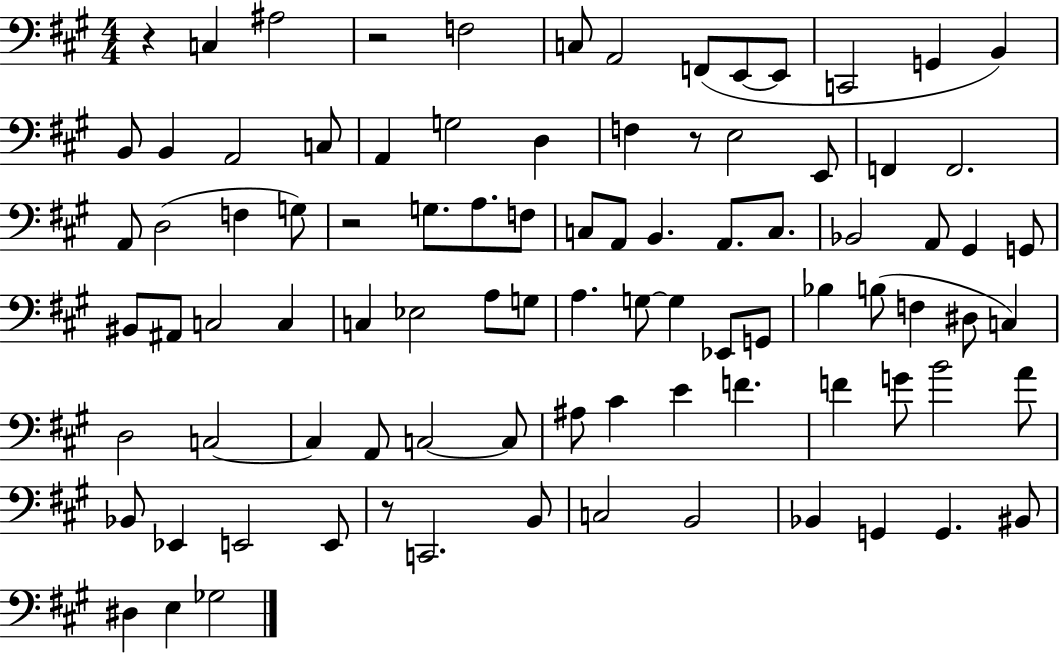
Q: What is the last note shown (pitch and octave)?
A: Gb3